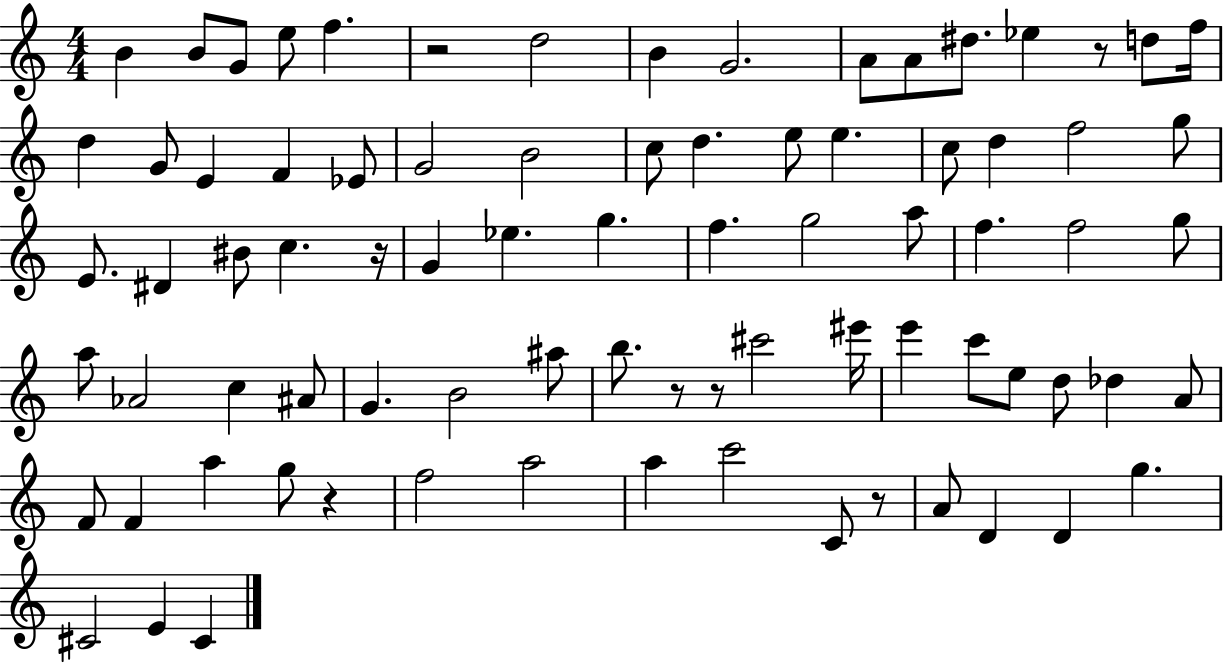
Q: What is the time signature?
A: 4/4